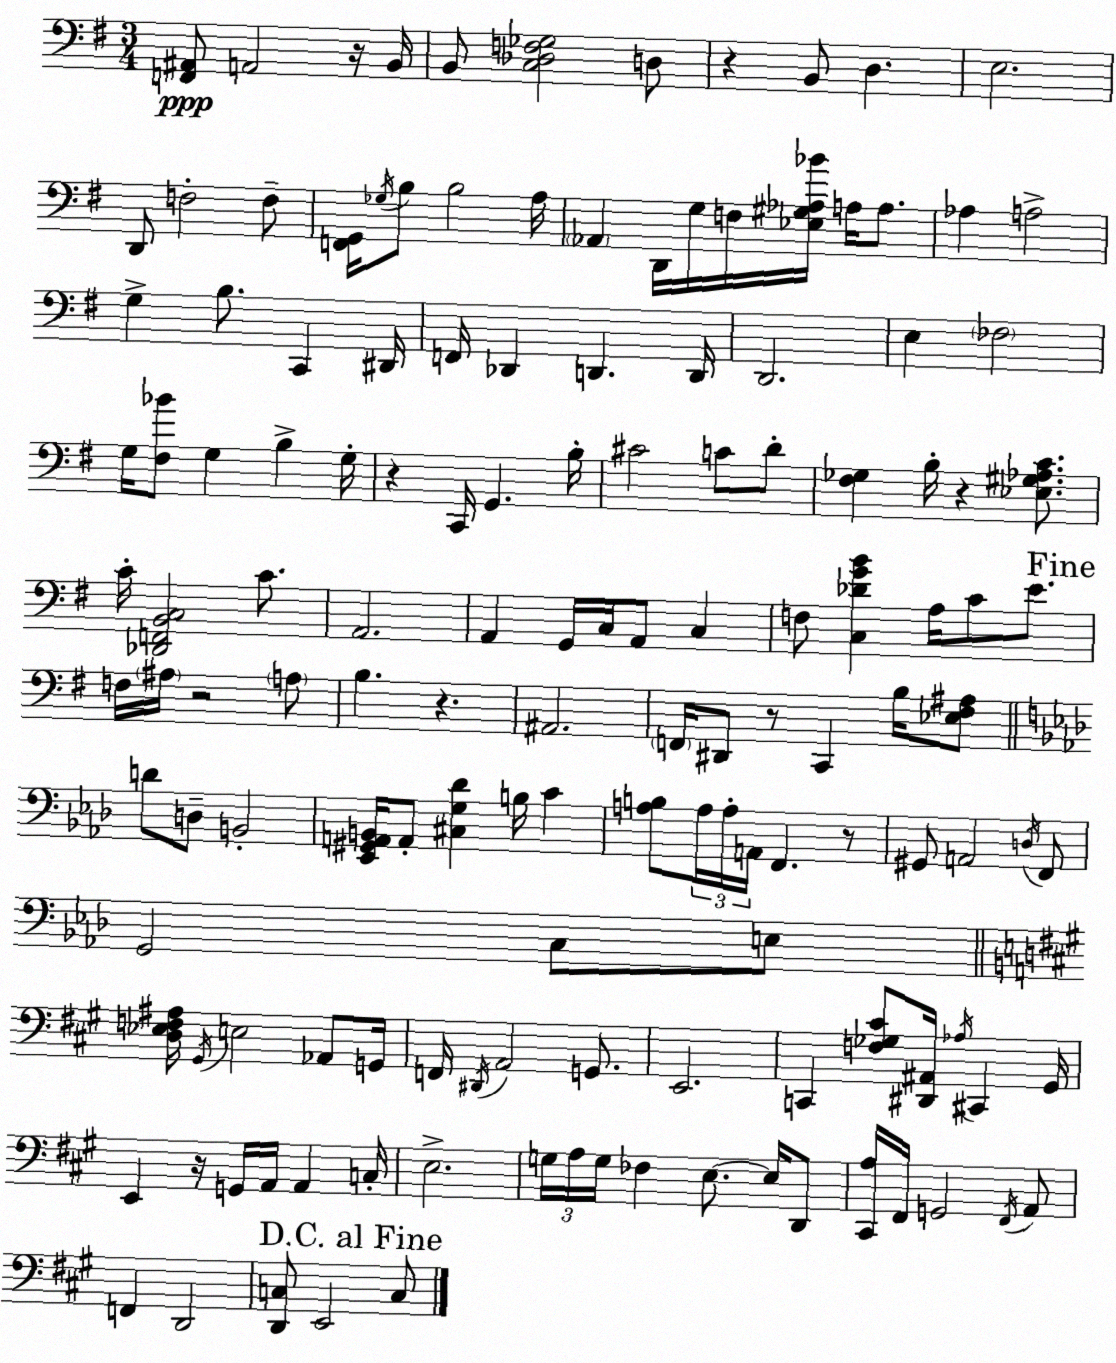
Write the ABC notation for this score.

X:1
T:
M:3/4
L:1/8
K:Em clef=bass
!ppp![=F,,^A,,] =A,,4 z/2 B,,/2 | B,, [C,_D,=F,_G,]4 =D, | z2 B,, D,3 | E,6 |
D,, .=F,4 !tenuto!=F, | [=F,,G,,]/2 {/_G,/2} B, B,4 A,/2 | _A,,2 D,,/2 G,/2 =F,/2 [_E,^G,_A,_B]/2 =A,/2 =A,3/2 | _A,2 !accent!=A,4 |
!accent!G,2 B,3/2 C,,2 ^D,,/2 | =F,,/2 _D,,2 =D,,3 =D,,/2 | D,,6 | E,2 _F,4 |
G,/2 [F,_B] G,2 !accent!=B,2 .G,/2 | z2 C,,/2 G,,3 .B,/2 | ^C4 =C .D | [F,_G,]2 .B,/2 z2 [_E,^G,_A,C]3/2 |
.C/2 [_D,,=F,,B,,C,]4 C3/2 | A,,6 | A,,2 G,,/2 C,/2 A,, C,2 | =F, [C,_DGB]2 A,/2 C E3/2 "^Fine"|
=F,/2 ^A,/2 z4 =A, | B,3 z3 | ^A,,6 | =F,,/2 ^D,, z C,,2 B,/2 [_E,^F,^A,] ||
K:Fm clef=bass
=D !tenuto!=D, .=B,,4 | [E,,^G,,=A,,=B,,]/2 .=A,, [^C,=G,D]2 =B,/2 =C2 | [=A,=B,] (3=A,/2 .=A,/2 =A,,/2 F,,3 z | ^G,, =A,,4 {/=D,/2} F,, |
G,,4 C, =E, ||
K:A clef=bass
[D,_E,=F,^A,]/2 {/G,,/2} =E,4 _A,, =G,,/2 | =F,,/2 {/^D,,/2} A,,4 =G,,3/2 | E,,6 | =C,,2 [=F,_G,^C] [^D,,^A,,]/2 {/_A,/2} ^C,,2 ^G,,/2 |
E,,2 z/2 =G,,/2 A,,/2 A,,2 .=C,/2 | !accent!E,6 | (3=G,/2 A,/2 =G,/2 _F,2 E,3/2- E,/2 D,, | [C,,A,]/2 F,,/2 =G,,4 {/F,,/2} A,, |
=F,,2 D,,4 | [D,,=C,] E,,4 =C, "^D.C. al Fine"|]